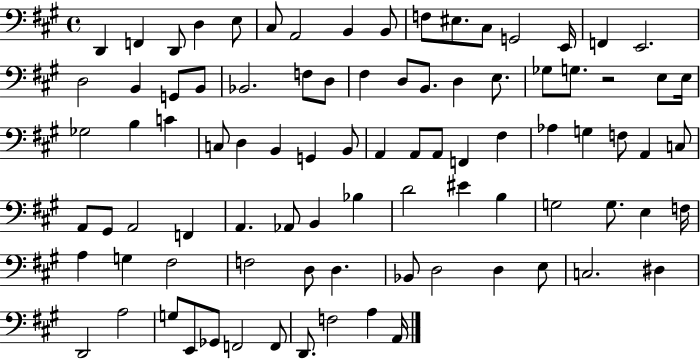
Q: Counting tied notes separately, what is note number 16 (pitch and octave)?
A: E2